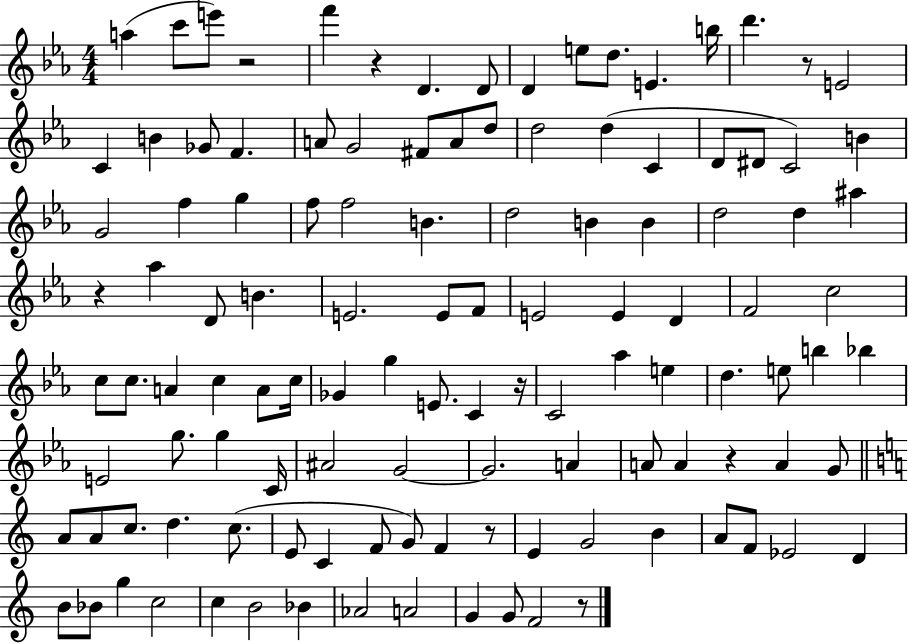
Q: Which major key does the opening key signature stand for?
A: Eb major